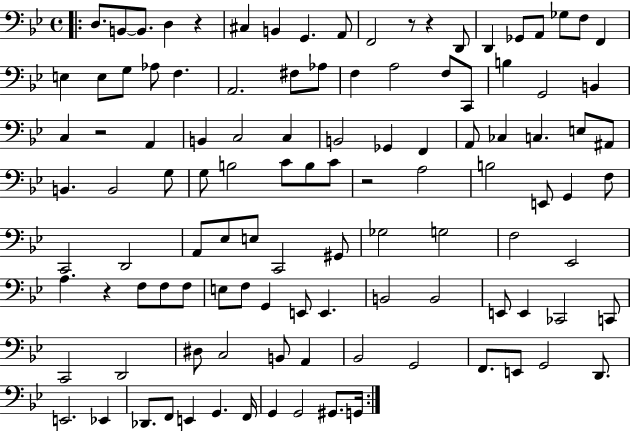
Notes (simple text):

D3/e. B2/e B2/e. D3/q R/q C#3/q B2/q G2/q. A2/e F2/h R/e R/q D2/e D2/q Gb2/e A2/e Gb3/e F3/e F2/q E3/q E3/e G3/e Ab3/e F3/q. A2/h. F#3/e Ab3/e F3/q A3/h F3/e C2/e B3/q G2/h B2/q C3/q R/h A2/q B2/q C3/h C3/q B2/h Gb2/q F2/q A2/e Cb3/q C3/q. E3/e A#2/e B2/q. B2/h G3/e G3/e B3/h C4/e B3/e C4/e R/h A3/h B3/h E2/e G2/q F3/e C2/h D2/h A2/e Eb3/e E3/e C2/h G#2/e Gb3/h G3/h F3/h Eb2/h A3/q. R/q F3/e F3/e F3/e E3/e F3/e G2/q E2/e E2/q. B2/h B2/h E2/e E2/q Cb2/h C2/e C2/h D2/h D#3/e C3/h B2/e A2/q Bb2/h G2/h F2/e. E2/e G2/h D2/e. E2/h. Eb2/q Db2/e. F2/e E2/q G2/q. F2/s G2/q G2/h G#2/e. G2/s